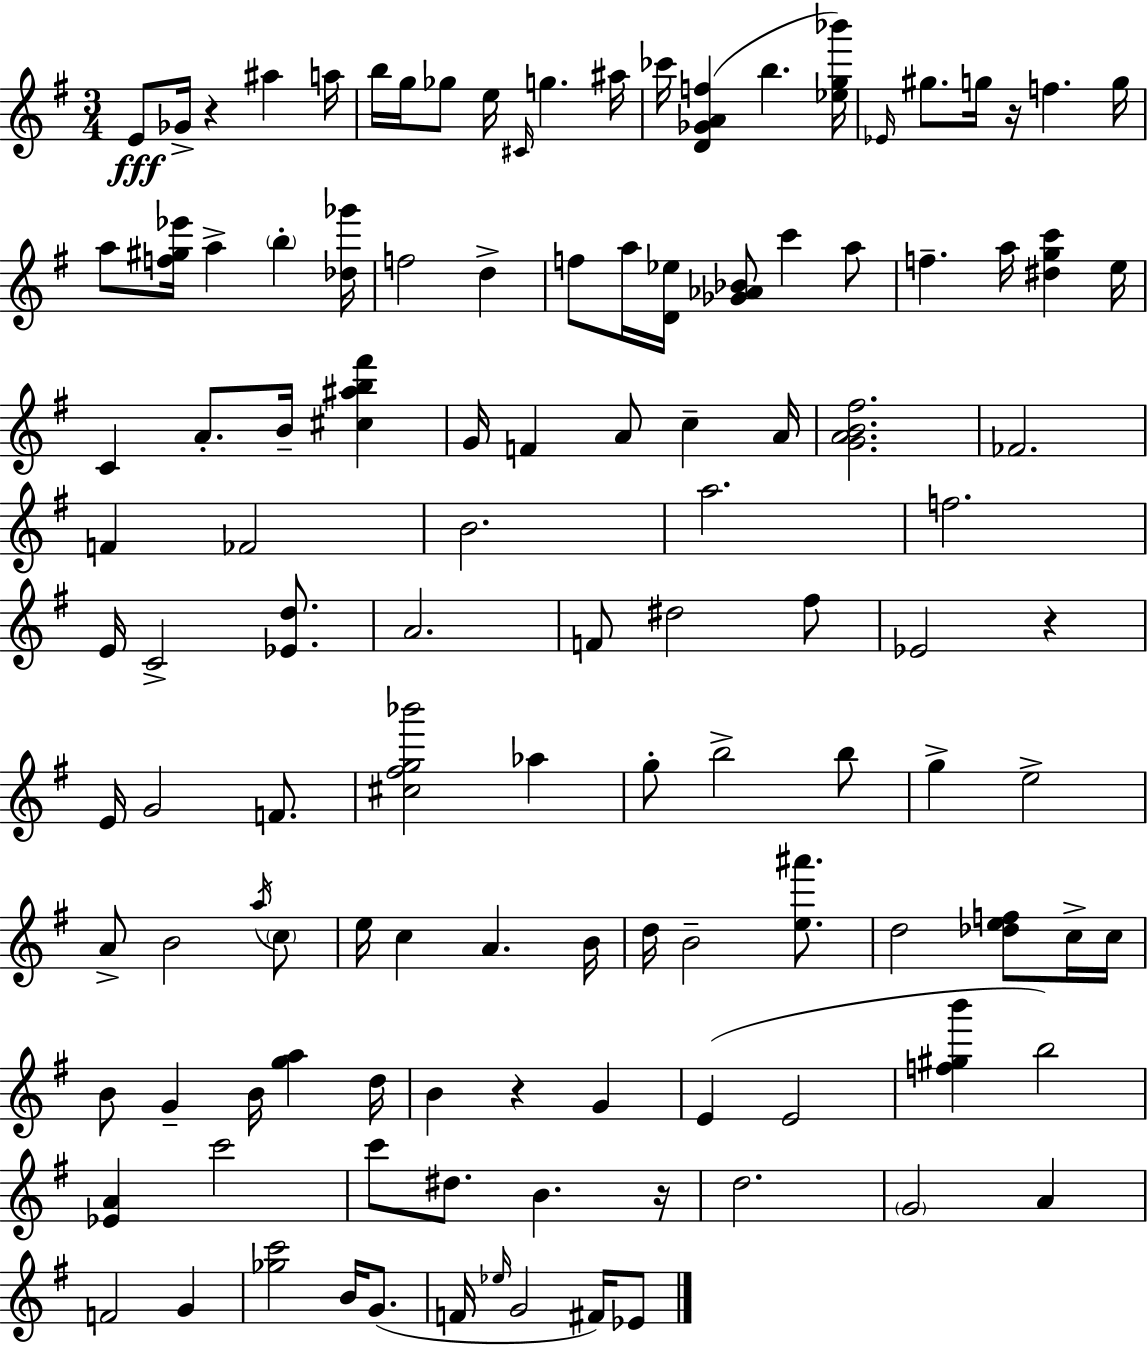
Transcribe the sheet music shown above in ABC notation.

X:1
T:
M:3/4
L:1/8
K:G
!fff!E !accent!_G/2 z2 ^a2 =a/2 | b/2 g/2 _g e/2 {^C/2} =g3 ^a/2 | _c'/2 ([D_GA=f]2 b3 [_e=g_b']/2) | {_E/2} ^g3/2 =g/2 z/2 =f3 =g/2 |
a [=f^g_e']/2 !accent!a2 .b2 [_d_g']/2 | =f4 !accent!d2 | =f a/2 [D_e]/2 [_G_A_B] c'2 =a | !tenuto!=f3 a/2 [^dgc']2 e/2 |
C2 .A3/2 !tenuto!B/2 [^c^abf']2 | G/2 =F2 A !tenuto!c2 A/2 | [GABf]6 | _F6 |
=F2 _F4 | B6 | a6 | =f6 |
E/2 !accent!C4 [_Ed]3/2 | A6 | =F ^d4 ^f | _E4 z2 |
E/2 G4 =F3/2 | [^cfg_b']4 _a2 | .g !accent!b4 b | !accent!g2 !accent!e4 |
!accent!A B4 {/a/2} c | e/2 c2 A3 B/2 | d/2 !tenuto!B4 [e^a']3/2 | d4 [_de=f] !accent!c/2 c/2 |
B !tenuto!G2 B/2 [ga]2 d/2 | B2 z2 G2 | (E2 E4 | [=f^gb']2 b4) |
[_EA]2 c'4 | c' ^d3/2 B3 z/2 | d6 | G4 A2 |
=F4 G2 | [_gc']4 B/2 (=G3/2 | =F/2 {_e/2} G4 ^F/2) _E |]